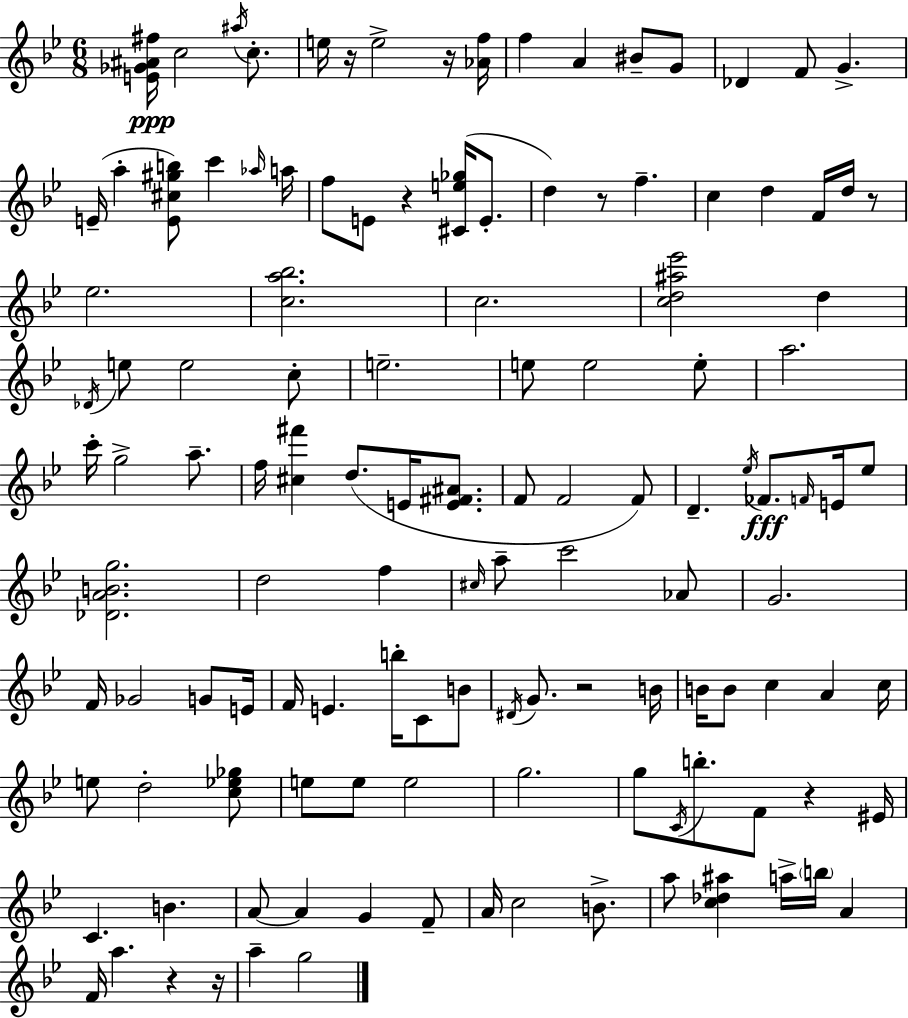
{
  \clef treble
  \numericTimeSignature
  \time 6/8
  \key g \minor
  <e' ges' ais' fis''>16\ppp c''2 \acciaccatura { ais''16 } c''8.-. | e''16 r16 e''2-> r16 <aes' f''>16 | f''4 a'4 bis'8-- g'8 | des'4 f'8 g'4.-> | \break e'16--( a''4-. <e' cis'' gis'' b''>8) c'''4 \grace { aes''16 } a''16 | f''8 e'8 r4 <cis' e'' ges''>16( e'8.-. | d''4) r8 f''4.-- | c''4 d''4 f'16 d''16 r8 | \break ees''2. | <c'' a'' bes''>2. | c''2. | <c'' d'' ais'' ees'''>2 d''4 | \break \acciaccatura { des'16 } e''8 e''2 c''8-. | e''2.-- | e''8 e''2 e''8-. | a''2. | \break c'''16-. g''2-> a''8.-- | f''16 <cis'' fis'''>4 d''8.( e'16 <e' fis' ais'>8. | f'8 f'2 f'8) | d'4.-- \acciaccatura { ees''16 } fes'8.\fff \grace { f'16 } e'16 ees''8 | \break <des' a' b' g''>2. | d''2 f''4 | \grace { cis''16 } a''8-- c'''2 aes'8 | g'2. | \break f'16 ges'2 g'8 e'16 | f'16 e'4. b''16-. c'8 b'8 | \acciaccatura { dis'16 } g'8. r2 b'16 | b'16 b'8 c''4 a'4 c''16 | \break e''8 d''2-. <c'' ees'' ges''>8 | e''8 e''8 e''2 | g''2. | g''8 \acciaccatura { c'16 } b''8.-. f'8 r4 eis'16 | \break c'4. b'4. | a'8~ a'4 g'4 f'8-- | a'16 c''2 b'8.-> | a''8 <c'' des'' ais''>4 a''16-> \parenthesize b''16 a'4 | \break f'16 a''4. r4 r16 | a''4-- g''2 | \bar "|."
}